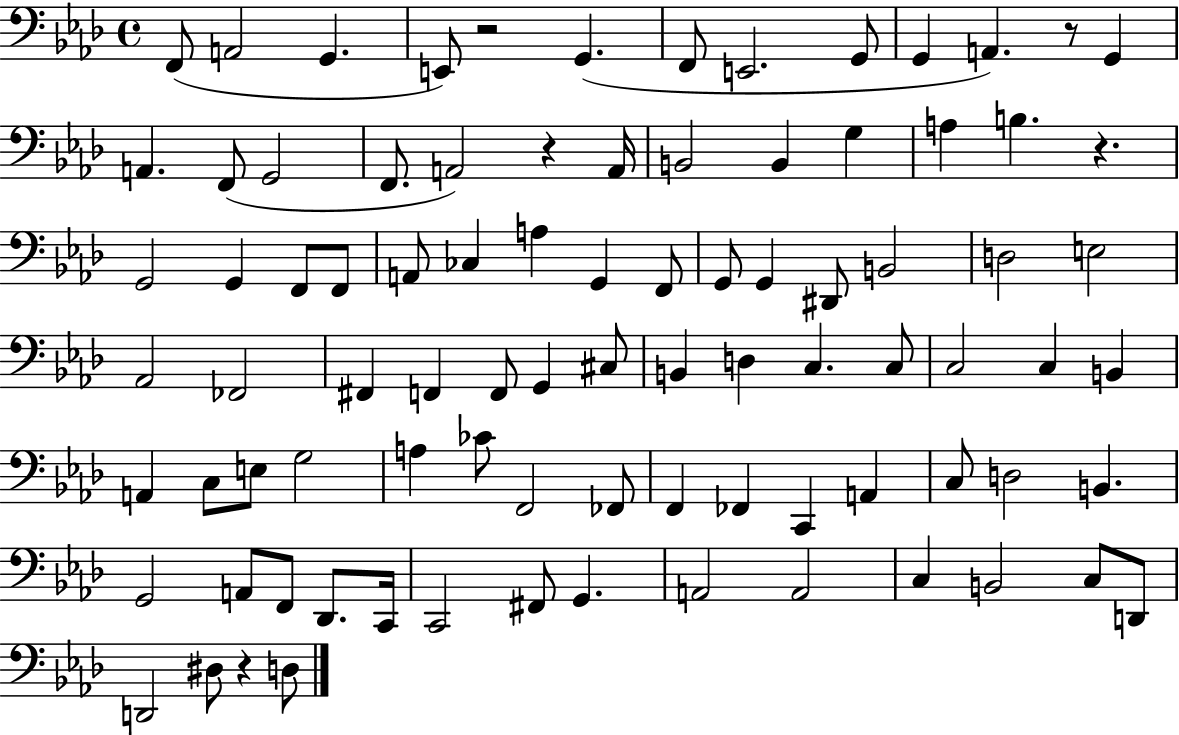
X:1
T:
M:C
L:1/8
K:Ab clef=bass
(F,, =A,,4 G,,3 | =E,,) z4 (G,,3 | F,, =E,,6 G,, | G,,2 =A,,3) z G,,2 |
=A,,3 (F,, G,,4 | F,,3/2 =A,,4) z2 =A,,/2 | =B,,4 =B,,2 G,2 | =A,2 =B,3 z3 |
G,,4 G,,2 F,, F,, | =A,, _C,2 =A,2 G,,2 F,, | G,, G,,2 ^D,, =B,,4 | =D,4 =E,4 |
A,,4 _F,,4 | ^F,,2 =F,,2 =F,, G,,2 ^C, | =B,,2 =D,2 C,3 C, | C,4 C,2 =B,,2 |
=A,,2 C, =E, G,4 | =A,2 _C F,,4 _F,, | F,,2 _F,,2 C,,2 =A,,2 | C, =D,4 =B,,3 |
G,,4 =A,, F,, D,,3/2 C,,/2 | C,,4 ^F,, G,,3 | =A,,4 =A,,4 | C,2 =B,,4 C, =D,, |
=D,,4 ^D, z2 =D, |]